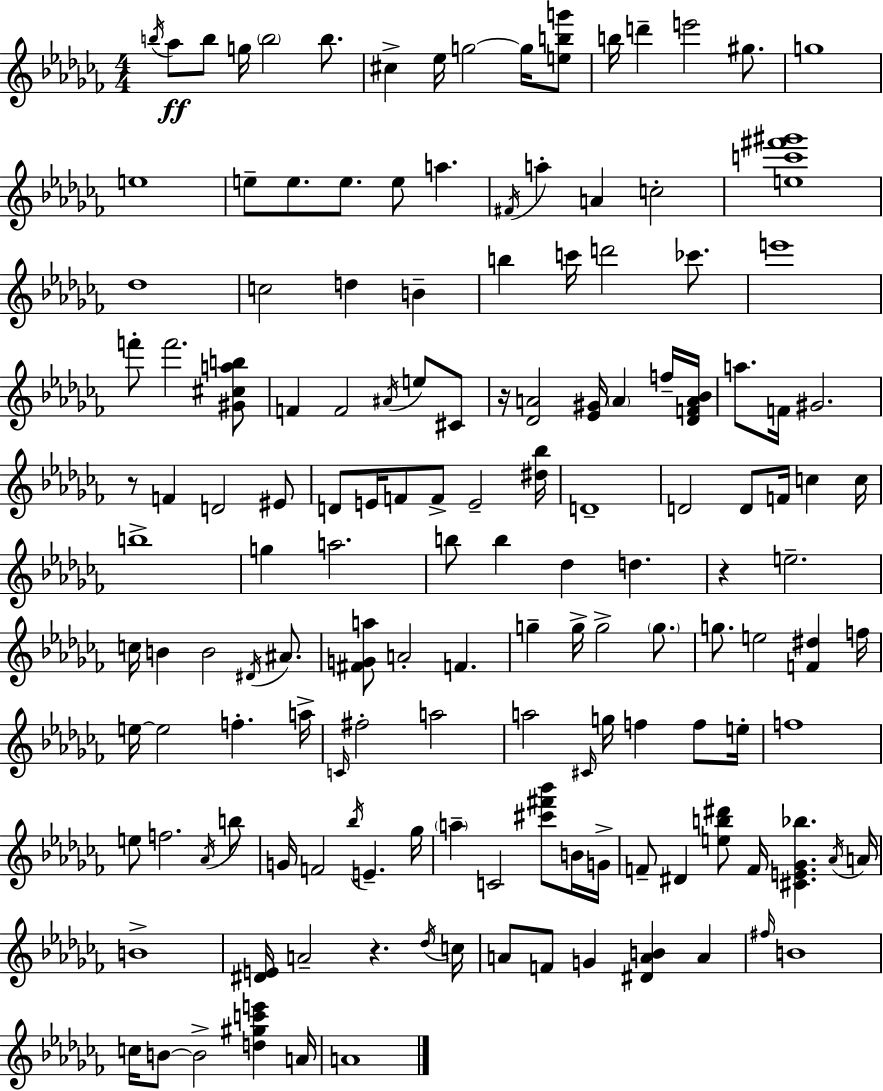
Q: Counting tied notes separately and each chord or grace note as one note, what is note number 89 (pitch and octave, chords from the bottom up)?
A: E5